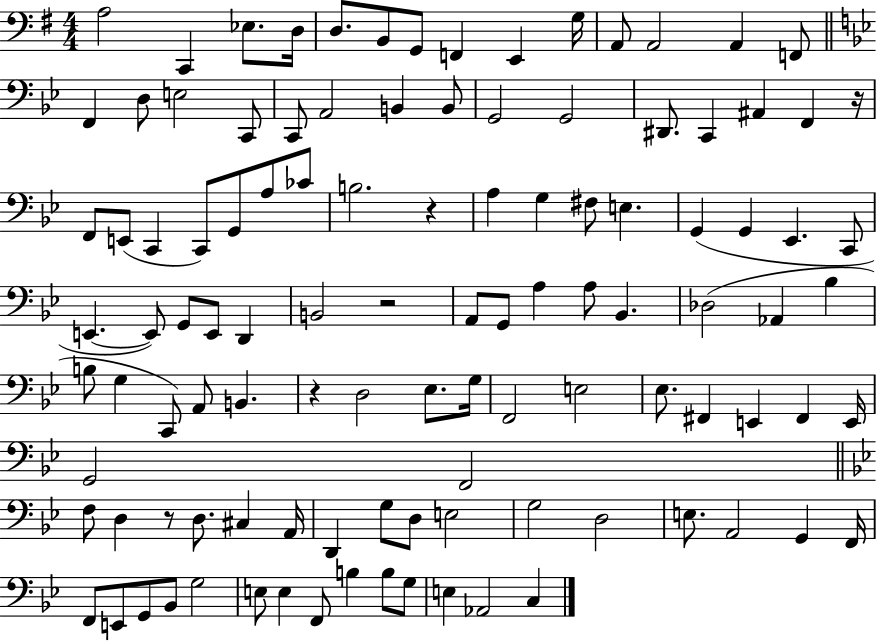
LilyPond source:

{
  \clef bass
  \numericTimeSignature
  \time 4/4
  \key g \major
  a2 c,4 ees8. d16 | d8. b,8 g,8 f,4 e,4 g16 | a,8 a,2 a,4 f,8 | \bar "||" \break \key bes \major f,4 d8 e2 c,8 | c,8 a,2 b,4 b,8 | g,2 g,2 | dis,8. c,4 ais,4 f,4 r16 | \break f,8 e,8( c,4 c,8) g,8 a8 ces'8 | b2. r4 | a4 g4 fis8 e4. | g,4( g,4 ees,4. c,8 | \break e,4.~ e,8) g,8 e,8 d,4 | b,2 r2 | a,8 g,8 a4 a8 bes,4. | des2( aes,4 bes4 | \break b8 g4 c,8) a,8 b,4. | r4 d2 ees8. g16 | f,2 e2 | ees8. fis,4 e,4 fis,4 e,16 | \break g,2 f,2 | \bar "||" \break \key bes \major f8 d4 r8 d8. cis4 a,16 | d,4 g8 d8 e2 | g2 d2 | e8. a,2 g,4 f,16 | \break f,8 e,8 g,8 bes,8 g2 | e8 e4 f,8 b4 b8 g8 | e4 aes,2 c4 | \bar "|."
}